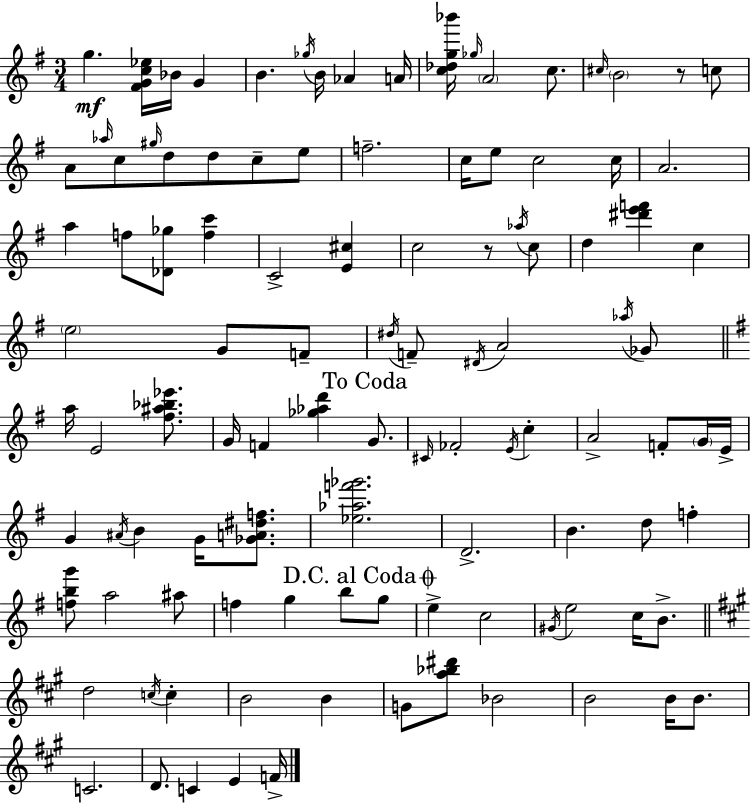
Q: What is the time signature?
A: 3/4